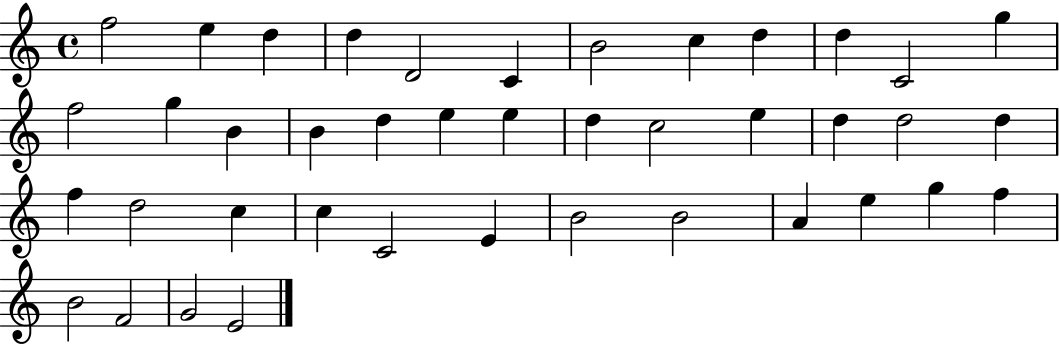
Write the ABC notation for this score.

X:1
T:
M:C
L:1/8
K:C
f4 e2 d2 | d2 D4 C2 | B4 c2 d2 | d2 C4 g2 |
f4 g2 B2 | B2 d2 e2 e2 | d2 c4 e2 | d2 d4 d2 |
f2 d4 c2 | c2 C4 E2 | B4 B4 | A2 e2 g2 f2 |
B4 F4 | G4 E4 |]